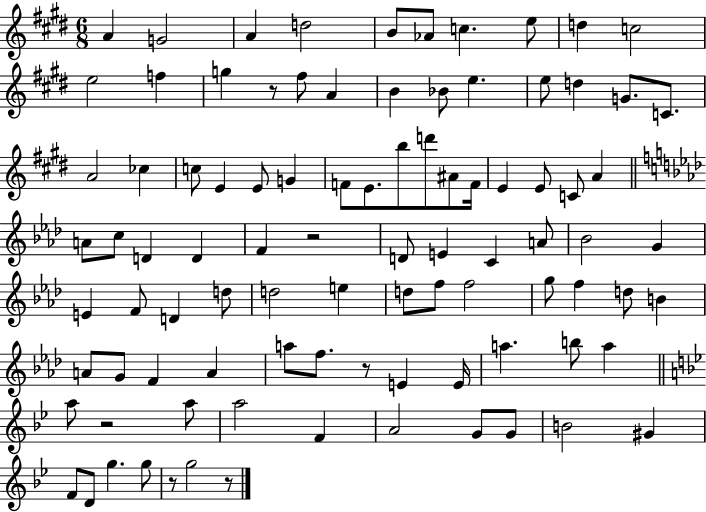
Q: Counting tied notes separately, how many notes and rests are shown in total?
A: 93